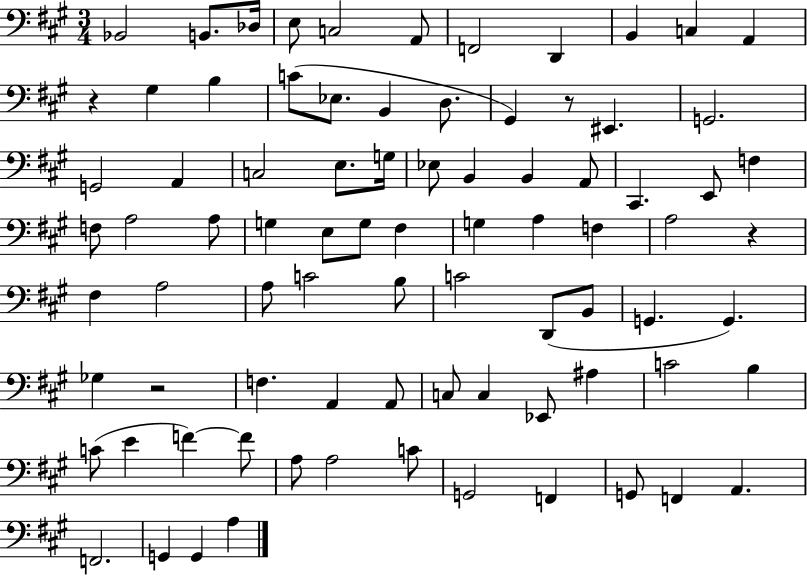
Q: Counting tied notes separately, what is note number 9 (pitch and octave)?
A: B2